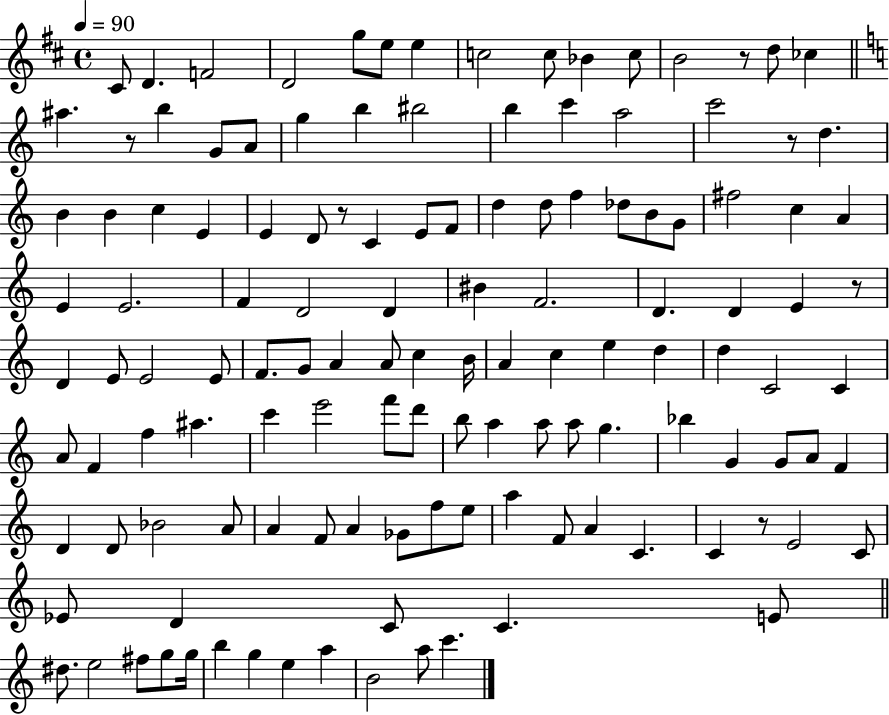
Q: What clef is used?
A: treble